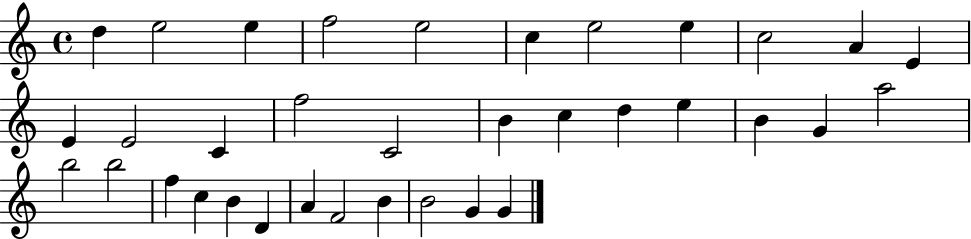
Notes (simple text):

D5/q E5/h E5/q F5/h E5/h C5/q E5/h E5/q C5/h A4/q E4/q E4/q E4/h C4/q F5/h C4/h B4/q C5/q D5/q E5/q B4/q G4/q A5/h B5/h B5/h F5/q C5/q B4/q D4/q A4/q F4/h B4/q B4/h G4/q G4/q